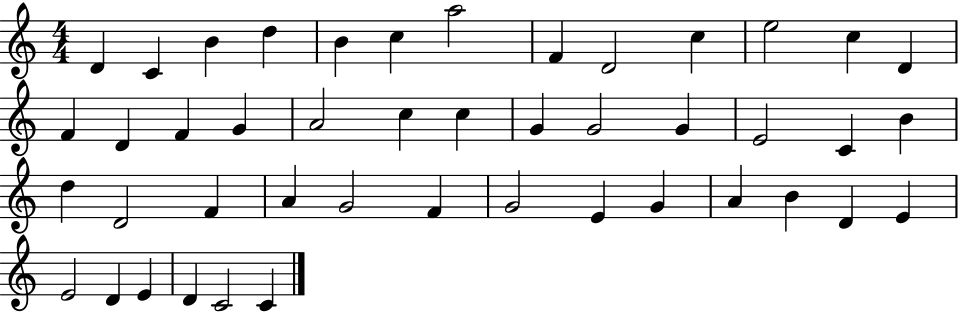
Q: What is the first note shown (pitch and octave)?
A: D4